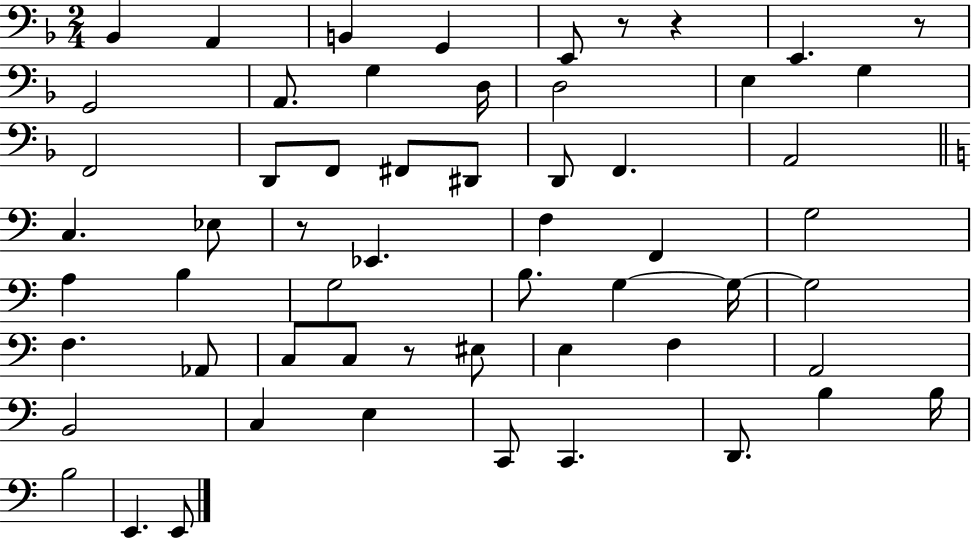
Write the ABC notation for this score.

X:1
T:
M:2/4
L:1/8
K:F clef=bass
B,,2 A,,2 | =B,,2 G,,2 | E,, z z2 | E,,3 z |
G,,4 | A,,3/2 G,2 D,/2 | D,4 | E,2 G,2 |
F,,4 | D,, F,, ^F,, ^D,, | D,, F,,3 | A,,4 ||
K:C clef=bass
C,3 _E, | z _E,,3 | F,2 F,,2 | G,4 |
A,2 B,2 | G,4 | B,3/2 G,2- G,/2- | G,4 |
F,3 _A,, | C, C, z ^E, | E,2 F,2 | A,,4 |
B,,4 | C,2 E,2 | C,, C,,3 | D,,3/2 B,2 B,/2 |
B,4 | E,,3 E,, |]